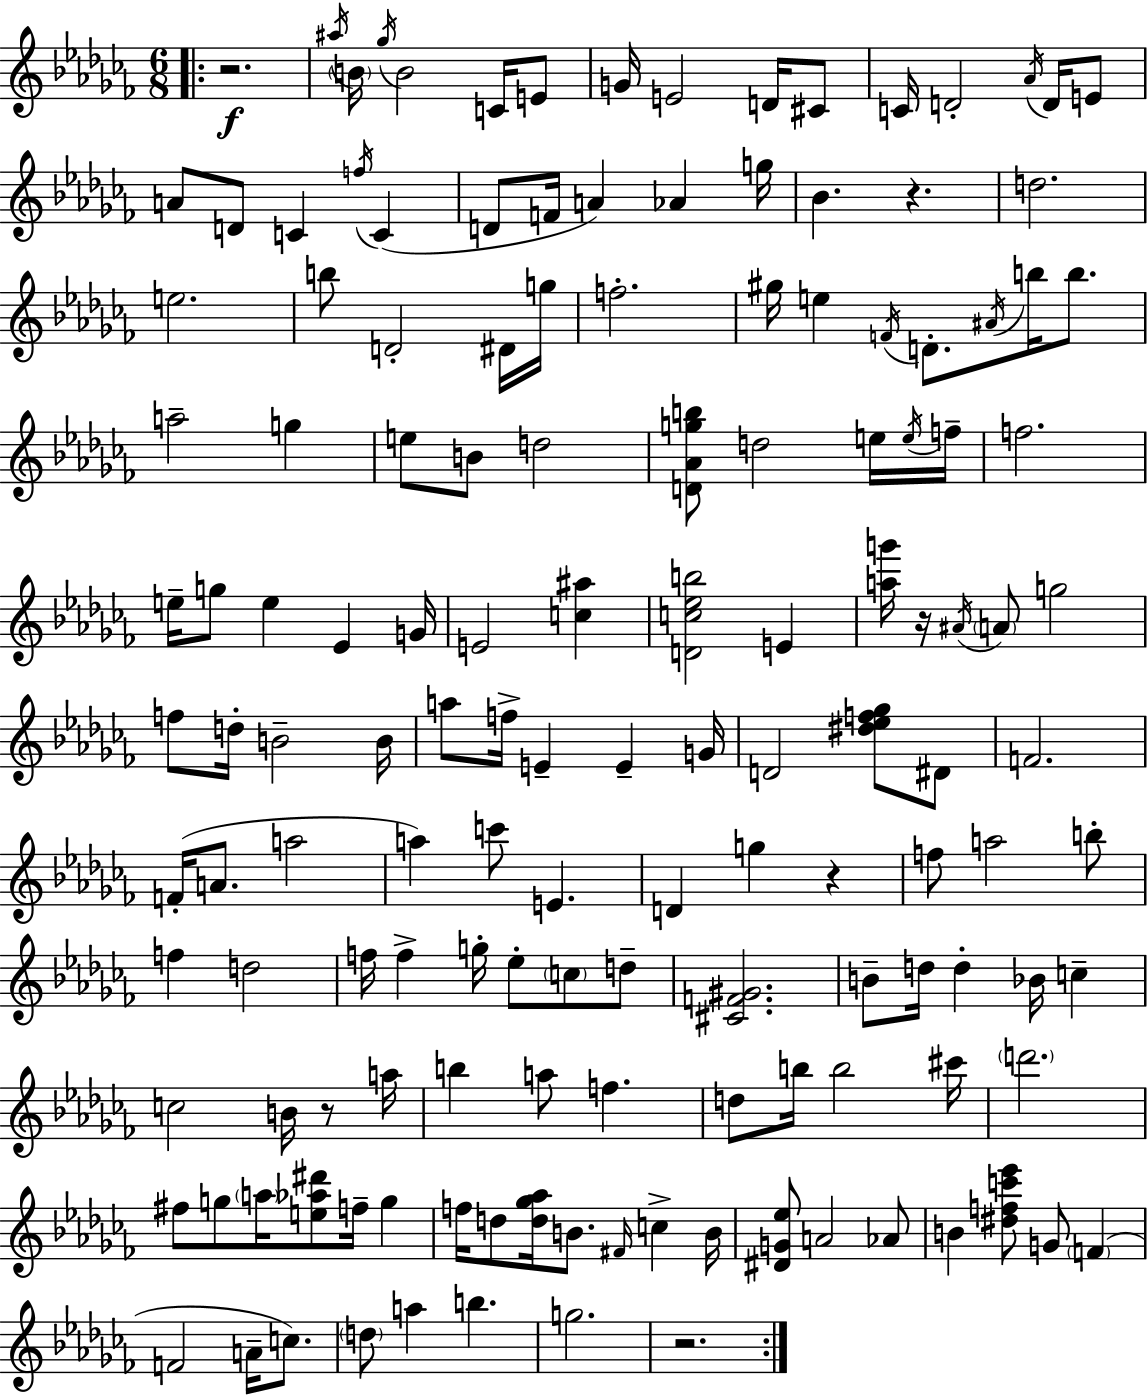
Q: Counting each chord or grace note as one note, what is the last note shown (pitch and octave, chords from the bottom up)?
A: G5